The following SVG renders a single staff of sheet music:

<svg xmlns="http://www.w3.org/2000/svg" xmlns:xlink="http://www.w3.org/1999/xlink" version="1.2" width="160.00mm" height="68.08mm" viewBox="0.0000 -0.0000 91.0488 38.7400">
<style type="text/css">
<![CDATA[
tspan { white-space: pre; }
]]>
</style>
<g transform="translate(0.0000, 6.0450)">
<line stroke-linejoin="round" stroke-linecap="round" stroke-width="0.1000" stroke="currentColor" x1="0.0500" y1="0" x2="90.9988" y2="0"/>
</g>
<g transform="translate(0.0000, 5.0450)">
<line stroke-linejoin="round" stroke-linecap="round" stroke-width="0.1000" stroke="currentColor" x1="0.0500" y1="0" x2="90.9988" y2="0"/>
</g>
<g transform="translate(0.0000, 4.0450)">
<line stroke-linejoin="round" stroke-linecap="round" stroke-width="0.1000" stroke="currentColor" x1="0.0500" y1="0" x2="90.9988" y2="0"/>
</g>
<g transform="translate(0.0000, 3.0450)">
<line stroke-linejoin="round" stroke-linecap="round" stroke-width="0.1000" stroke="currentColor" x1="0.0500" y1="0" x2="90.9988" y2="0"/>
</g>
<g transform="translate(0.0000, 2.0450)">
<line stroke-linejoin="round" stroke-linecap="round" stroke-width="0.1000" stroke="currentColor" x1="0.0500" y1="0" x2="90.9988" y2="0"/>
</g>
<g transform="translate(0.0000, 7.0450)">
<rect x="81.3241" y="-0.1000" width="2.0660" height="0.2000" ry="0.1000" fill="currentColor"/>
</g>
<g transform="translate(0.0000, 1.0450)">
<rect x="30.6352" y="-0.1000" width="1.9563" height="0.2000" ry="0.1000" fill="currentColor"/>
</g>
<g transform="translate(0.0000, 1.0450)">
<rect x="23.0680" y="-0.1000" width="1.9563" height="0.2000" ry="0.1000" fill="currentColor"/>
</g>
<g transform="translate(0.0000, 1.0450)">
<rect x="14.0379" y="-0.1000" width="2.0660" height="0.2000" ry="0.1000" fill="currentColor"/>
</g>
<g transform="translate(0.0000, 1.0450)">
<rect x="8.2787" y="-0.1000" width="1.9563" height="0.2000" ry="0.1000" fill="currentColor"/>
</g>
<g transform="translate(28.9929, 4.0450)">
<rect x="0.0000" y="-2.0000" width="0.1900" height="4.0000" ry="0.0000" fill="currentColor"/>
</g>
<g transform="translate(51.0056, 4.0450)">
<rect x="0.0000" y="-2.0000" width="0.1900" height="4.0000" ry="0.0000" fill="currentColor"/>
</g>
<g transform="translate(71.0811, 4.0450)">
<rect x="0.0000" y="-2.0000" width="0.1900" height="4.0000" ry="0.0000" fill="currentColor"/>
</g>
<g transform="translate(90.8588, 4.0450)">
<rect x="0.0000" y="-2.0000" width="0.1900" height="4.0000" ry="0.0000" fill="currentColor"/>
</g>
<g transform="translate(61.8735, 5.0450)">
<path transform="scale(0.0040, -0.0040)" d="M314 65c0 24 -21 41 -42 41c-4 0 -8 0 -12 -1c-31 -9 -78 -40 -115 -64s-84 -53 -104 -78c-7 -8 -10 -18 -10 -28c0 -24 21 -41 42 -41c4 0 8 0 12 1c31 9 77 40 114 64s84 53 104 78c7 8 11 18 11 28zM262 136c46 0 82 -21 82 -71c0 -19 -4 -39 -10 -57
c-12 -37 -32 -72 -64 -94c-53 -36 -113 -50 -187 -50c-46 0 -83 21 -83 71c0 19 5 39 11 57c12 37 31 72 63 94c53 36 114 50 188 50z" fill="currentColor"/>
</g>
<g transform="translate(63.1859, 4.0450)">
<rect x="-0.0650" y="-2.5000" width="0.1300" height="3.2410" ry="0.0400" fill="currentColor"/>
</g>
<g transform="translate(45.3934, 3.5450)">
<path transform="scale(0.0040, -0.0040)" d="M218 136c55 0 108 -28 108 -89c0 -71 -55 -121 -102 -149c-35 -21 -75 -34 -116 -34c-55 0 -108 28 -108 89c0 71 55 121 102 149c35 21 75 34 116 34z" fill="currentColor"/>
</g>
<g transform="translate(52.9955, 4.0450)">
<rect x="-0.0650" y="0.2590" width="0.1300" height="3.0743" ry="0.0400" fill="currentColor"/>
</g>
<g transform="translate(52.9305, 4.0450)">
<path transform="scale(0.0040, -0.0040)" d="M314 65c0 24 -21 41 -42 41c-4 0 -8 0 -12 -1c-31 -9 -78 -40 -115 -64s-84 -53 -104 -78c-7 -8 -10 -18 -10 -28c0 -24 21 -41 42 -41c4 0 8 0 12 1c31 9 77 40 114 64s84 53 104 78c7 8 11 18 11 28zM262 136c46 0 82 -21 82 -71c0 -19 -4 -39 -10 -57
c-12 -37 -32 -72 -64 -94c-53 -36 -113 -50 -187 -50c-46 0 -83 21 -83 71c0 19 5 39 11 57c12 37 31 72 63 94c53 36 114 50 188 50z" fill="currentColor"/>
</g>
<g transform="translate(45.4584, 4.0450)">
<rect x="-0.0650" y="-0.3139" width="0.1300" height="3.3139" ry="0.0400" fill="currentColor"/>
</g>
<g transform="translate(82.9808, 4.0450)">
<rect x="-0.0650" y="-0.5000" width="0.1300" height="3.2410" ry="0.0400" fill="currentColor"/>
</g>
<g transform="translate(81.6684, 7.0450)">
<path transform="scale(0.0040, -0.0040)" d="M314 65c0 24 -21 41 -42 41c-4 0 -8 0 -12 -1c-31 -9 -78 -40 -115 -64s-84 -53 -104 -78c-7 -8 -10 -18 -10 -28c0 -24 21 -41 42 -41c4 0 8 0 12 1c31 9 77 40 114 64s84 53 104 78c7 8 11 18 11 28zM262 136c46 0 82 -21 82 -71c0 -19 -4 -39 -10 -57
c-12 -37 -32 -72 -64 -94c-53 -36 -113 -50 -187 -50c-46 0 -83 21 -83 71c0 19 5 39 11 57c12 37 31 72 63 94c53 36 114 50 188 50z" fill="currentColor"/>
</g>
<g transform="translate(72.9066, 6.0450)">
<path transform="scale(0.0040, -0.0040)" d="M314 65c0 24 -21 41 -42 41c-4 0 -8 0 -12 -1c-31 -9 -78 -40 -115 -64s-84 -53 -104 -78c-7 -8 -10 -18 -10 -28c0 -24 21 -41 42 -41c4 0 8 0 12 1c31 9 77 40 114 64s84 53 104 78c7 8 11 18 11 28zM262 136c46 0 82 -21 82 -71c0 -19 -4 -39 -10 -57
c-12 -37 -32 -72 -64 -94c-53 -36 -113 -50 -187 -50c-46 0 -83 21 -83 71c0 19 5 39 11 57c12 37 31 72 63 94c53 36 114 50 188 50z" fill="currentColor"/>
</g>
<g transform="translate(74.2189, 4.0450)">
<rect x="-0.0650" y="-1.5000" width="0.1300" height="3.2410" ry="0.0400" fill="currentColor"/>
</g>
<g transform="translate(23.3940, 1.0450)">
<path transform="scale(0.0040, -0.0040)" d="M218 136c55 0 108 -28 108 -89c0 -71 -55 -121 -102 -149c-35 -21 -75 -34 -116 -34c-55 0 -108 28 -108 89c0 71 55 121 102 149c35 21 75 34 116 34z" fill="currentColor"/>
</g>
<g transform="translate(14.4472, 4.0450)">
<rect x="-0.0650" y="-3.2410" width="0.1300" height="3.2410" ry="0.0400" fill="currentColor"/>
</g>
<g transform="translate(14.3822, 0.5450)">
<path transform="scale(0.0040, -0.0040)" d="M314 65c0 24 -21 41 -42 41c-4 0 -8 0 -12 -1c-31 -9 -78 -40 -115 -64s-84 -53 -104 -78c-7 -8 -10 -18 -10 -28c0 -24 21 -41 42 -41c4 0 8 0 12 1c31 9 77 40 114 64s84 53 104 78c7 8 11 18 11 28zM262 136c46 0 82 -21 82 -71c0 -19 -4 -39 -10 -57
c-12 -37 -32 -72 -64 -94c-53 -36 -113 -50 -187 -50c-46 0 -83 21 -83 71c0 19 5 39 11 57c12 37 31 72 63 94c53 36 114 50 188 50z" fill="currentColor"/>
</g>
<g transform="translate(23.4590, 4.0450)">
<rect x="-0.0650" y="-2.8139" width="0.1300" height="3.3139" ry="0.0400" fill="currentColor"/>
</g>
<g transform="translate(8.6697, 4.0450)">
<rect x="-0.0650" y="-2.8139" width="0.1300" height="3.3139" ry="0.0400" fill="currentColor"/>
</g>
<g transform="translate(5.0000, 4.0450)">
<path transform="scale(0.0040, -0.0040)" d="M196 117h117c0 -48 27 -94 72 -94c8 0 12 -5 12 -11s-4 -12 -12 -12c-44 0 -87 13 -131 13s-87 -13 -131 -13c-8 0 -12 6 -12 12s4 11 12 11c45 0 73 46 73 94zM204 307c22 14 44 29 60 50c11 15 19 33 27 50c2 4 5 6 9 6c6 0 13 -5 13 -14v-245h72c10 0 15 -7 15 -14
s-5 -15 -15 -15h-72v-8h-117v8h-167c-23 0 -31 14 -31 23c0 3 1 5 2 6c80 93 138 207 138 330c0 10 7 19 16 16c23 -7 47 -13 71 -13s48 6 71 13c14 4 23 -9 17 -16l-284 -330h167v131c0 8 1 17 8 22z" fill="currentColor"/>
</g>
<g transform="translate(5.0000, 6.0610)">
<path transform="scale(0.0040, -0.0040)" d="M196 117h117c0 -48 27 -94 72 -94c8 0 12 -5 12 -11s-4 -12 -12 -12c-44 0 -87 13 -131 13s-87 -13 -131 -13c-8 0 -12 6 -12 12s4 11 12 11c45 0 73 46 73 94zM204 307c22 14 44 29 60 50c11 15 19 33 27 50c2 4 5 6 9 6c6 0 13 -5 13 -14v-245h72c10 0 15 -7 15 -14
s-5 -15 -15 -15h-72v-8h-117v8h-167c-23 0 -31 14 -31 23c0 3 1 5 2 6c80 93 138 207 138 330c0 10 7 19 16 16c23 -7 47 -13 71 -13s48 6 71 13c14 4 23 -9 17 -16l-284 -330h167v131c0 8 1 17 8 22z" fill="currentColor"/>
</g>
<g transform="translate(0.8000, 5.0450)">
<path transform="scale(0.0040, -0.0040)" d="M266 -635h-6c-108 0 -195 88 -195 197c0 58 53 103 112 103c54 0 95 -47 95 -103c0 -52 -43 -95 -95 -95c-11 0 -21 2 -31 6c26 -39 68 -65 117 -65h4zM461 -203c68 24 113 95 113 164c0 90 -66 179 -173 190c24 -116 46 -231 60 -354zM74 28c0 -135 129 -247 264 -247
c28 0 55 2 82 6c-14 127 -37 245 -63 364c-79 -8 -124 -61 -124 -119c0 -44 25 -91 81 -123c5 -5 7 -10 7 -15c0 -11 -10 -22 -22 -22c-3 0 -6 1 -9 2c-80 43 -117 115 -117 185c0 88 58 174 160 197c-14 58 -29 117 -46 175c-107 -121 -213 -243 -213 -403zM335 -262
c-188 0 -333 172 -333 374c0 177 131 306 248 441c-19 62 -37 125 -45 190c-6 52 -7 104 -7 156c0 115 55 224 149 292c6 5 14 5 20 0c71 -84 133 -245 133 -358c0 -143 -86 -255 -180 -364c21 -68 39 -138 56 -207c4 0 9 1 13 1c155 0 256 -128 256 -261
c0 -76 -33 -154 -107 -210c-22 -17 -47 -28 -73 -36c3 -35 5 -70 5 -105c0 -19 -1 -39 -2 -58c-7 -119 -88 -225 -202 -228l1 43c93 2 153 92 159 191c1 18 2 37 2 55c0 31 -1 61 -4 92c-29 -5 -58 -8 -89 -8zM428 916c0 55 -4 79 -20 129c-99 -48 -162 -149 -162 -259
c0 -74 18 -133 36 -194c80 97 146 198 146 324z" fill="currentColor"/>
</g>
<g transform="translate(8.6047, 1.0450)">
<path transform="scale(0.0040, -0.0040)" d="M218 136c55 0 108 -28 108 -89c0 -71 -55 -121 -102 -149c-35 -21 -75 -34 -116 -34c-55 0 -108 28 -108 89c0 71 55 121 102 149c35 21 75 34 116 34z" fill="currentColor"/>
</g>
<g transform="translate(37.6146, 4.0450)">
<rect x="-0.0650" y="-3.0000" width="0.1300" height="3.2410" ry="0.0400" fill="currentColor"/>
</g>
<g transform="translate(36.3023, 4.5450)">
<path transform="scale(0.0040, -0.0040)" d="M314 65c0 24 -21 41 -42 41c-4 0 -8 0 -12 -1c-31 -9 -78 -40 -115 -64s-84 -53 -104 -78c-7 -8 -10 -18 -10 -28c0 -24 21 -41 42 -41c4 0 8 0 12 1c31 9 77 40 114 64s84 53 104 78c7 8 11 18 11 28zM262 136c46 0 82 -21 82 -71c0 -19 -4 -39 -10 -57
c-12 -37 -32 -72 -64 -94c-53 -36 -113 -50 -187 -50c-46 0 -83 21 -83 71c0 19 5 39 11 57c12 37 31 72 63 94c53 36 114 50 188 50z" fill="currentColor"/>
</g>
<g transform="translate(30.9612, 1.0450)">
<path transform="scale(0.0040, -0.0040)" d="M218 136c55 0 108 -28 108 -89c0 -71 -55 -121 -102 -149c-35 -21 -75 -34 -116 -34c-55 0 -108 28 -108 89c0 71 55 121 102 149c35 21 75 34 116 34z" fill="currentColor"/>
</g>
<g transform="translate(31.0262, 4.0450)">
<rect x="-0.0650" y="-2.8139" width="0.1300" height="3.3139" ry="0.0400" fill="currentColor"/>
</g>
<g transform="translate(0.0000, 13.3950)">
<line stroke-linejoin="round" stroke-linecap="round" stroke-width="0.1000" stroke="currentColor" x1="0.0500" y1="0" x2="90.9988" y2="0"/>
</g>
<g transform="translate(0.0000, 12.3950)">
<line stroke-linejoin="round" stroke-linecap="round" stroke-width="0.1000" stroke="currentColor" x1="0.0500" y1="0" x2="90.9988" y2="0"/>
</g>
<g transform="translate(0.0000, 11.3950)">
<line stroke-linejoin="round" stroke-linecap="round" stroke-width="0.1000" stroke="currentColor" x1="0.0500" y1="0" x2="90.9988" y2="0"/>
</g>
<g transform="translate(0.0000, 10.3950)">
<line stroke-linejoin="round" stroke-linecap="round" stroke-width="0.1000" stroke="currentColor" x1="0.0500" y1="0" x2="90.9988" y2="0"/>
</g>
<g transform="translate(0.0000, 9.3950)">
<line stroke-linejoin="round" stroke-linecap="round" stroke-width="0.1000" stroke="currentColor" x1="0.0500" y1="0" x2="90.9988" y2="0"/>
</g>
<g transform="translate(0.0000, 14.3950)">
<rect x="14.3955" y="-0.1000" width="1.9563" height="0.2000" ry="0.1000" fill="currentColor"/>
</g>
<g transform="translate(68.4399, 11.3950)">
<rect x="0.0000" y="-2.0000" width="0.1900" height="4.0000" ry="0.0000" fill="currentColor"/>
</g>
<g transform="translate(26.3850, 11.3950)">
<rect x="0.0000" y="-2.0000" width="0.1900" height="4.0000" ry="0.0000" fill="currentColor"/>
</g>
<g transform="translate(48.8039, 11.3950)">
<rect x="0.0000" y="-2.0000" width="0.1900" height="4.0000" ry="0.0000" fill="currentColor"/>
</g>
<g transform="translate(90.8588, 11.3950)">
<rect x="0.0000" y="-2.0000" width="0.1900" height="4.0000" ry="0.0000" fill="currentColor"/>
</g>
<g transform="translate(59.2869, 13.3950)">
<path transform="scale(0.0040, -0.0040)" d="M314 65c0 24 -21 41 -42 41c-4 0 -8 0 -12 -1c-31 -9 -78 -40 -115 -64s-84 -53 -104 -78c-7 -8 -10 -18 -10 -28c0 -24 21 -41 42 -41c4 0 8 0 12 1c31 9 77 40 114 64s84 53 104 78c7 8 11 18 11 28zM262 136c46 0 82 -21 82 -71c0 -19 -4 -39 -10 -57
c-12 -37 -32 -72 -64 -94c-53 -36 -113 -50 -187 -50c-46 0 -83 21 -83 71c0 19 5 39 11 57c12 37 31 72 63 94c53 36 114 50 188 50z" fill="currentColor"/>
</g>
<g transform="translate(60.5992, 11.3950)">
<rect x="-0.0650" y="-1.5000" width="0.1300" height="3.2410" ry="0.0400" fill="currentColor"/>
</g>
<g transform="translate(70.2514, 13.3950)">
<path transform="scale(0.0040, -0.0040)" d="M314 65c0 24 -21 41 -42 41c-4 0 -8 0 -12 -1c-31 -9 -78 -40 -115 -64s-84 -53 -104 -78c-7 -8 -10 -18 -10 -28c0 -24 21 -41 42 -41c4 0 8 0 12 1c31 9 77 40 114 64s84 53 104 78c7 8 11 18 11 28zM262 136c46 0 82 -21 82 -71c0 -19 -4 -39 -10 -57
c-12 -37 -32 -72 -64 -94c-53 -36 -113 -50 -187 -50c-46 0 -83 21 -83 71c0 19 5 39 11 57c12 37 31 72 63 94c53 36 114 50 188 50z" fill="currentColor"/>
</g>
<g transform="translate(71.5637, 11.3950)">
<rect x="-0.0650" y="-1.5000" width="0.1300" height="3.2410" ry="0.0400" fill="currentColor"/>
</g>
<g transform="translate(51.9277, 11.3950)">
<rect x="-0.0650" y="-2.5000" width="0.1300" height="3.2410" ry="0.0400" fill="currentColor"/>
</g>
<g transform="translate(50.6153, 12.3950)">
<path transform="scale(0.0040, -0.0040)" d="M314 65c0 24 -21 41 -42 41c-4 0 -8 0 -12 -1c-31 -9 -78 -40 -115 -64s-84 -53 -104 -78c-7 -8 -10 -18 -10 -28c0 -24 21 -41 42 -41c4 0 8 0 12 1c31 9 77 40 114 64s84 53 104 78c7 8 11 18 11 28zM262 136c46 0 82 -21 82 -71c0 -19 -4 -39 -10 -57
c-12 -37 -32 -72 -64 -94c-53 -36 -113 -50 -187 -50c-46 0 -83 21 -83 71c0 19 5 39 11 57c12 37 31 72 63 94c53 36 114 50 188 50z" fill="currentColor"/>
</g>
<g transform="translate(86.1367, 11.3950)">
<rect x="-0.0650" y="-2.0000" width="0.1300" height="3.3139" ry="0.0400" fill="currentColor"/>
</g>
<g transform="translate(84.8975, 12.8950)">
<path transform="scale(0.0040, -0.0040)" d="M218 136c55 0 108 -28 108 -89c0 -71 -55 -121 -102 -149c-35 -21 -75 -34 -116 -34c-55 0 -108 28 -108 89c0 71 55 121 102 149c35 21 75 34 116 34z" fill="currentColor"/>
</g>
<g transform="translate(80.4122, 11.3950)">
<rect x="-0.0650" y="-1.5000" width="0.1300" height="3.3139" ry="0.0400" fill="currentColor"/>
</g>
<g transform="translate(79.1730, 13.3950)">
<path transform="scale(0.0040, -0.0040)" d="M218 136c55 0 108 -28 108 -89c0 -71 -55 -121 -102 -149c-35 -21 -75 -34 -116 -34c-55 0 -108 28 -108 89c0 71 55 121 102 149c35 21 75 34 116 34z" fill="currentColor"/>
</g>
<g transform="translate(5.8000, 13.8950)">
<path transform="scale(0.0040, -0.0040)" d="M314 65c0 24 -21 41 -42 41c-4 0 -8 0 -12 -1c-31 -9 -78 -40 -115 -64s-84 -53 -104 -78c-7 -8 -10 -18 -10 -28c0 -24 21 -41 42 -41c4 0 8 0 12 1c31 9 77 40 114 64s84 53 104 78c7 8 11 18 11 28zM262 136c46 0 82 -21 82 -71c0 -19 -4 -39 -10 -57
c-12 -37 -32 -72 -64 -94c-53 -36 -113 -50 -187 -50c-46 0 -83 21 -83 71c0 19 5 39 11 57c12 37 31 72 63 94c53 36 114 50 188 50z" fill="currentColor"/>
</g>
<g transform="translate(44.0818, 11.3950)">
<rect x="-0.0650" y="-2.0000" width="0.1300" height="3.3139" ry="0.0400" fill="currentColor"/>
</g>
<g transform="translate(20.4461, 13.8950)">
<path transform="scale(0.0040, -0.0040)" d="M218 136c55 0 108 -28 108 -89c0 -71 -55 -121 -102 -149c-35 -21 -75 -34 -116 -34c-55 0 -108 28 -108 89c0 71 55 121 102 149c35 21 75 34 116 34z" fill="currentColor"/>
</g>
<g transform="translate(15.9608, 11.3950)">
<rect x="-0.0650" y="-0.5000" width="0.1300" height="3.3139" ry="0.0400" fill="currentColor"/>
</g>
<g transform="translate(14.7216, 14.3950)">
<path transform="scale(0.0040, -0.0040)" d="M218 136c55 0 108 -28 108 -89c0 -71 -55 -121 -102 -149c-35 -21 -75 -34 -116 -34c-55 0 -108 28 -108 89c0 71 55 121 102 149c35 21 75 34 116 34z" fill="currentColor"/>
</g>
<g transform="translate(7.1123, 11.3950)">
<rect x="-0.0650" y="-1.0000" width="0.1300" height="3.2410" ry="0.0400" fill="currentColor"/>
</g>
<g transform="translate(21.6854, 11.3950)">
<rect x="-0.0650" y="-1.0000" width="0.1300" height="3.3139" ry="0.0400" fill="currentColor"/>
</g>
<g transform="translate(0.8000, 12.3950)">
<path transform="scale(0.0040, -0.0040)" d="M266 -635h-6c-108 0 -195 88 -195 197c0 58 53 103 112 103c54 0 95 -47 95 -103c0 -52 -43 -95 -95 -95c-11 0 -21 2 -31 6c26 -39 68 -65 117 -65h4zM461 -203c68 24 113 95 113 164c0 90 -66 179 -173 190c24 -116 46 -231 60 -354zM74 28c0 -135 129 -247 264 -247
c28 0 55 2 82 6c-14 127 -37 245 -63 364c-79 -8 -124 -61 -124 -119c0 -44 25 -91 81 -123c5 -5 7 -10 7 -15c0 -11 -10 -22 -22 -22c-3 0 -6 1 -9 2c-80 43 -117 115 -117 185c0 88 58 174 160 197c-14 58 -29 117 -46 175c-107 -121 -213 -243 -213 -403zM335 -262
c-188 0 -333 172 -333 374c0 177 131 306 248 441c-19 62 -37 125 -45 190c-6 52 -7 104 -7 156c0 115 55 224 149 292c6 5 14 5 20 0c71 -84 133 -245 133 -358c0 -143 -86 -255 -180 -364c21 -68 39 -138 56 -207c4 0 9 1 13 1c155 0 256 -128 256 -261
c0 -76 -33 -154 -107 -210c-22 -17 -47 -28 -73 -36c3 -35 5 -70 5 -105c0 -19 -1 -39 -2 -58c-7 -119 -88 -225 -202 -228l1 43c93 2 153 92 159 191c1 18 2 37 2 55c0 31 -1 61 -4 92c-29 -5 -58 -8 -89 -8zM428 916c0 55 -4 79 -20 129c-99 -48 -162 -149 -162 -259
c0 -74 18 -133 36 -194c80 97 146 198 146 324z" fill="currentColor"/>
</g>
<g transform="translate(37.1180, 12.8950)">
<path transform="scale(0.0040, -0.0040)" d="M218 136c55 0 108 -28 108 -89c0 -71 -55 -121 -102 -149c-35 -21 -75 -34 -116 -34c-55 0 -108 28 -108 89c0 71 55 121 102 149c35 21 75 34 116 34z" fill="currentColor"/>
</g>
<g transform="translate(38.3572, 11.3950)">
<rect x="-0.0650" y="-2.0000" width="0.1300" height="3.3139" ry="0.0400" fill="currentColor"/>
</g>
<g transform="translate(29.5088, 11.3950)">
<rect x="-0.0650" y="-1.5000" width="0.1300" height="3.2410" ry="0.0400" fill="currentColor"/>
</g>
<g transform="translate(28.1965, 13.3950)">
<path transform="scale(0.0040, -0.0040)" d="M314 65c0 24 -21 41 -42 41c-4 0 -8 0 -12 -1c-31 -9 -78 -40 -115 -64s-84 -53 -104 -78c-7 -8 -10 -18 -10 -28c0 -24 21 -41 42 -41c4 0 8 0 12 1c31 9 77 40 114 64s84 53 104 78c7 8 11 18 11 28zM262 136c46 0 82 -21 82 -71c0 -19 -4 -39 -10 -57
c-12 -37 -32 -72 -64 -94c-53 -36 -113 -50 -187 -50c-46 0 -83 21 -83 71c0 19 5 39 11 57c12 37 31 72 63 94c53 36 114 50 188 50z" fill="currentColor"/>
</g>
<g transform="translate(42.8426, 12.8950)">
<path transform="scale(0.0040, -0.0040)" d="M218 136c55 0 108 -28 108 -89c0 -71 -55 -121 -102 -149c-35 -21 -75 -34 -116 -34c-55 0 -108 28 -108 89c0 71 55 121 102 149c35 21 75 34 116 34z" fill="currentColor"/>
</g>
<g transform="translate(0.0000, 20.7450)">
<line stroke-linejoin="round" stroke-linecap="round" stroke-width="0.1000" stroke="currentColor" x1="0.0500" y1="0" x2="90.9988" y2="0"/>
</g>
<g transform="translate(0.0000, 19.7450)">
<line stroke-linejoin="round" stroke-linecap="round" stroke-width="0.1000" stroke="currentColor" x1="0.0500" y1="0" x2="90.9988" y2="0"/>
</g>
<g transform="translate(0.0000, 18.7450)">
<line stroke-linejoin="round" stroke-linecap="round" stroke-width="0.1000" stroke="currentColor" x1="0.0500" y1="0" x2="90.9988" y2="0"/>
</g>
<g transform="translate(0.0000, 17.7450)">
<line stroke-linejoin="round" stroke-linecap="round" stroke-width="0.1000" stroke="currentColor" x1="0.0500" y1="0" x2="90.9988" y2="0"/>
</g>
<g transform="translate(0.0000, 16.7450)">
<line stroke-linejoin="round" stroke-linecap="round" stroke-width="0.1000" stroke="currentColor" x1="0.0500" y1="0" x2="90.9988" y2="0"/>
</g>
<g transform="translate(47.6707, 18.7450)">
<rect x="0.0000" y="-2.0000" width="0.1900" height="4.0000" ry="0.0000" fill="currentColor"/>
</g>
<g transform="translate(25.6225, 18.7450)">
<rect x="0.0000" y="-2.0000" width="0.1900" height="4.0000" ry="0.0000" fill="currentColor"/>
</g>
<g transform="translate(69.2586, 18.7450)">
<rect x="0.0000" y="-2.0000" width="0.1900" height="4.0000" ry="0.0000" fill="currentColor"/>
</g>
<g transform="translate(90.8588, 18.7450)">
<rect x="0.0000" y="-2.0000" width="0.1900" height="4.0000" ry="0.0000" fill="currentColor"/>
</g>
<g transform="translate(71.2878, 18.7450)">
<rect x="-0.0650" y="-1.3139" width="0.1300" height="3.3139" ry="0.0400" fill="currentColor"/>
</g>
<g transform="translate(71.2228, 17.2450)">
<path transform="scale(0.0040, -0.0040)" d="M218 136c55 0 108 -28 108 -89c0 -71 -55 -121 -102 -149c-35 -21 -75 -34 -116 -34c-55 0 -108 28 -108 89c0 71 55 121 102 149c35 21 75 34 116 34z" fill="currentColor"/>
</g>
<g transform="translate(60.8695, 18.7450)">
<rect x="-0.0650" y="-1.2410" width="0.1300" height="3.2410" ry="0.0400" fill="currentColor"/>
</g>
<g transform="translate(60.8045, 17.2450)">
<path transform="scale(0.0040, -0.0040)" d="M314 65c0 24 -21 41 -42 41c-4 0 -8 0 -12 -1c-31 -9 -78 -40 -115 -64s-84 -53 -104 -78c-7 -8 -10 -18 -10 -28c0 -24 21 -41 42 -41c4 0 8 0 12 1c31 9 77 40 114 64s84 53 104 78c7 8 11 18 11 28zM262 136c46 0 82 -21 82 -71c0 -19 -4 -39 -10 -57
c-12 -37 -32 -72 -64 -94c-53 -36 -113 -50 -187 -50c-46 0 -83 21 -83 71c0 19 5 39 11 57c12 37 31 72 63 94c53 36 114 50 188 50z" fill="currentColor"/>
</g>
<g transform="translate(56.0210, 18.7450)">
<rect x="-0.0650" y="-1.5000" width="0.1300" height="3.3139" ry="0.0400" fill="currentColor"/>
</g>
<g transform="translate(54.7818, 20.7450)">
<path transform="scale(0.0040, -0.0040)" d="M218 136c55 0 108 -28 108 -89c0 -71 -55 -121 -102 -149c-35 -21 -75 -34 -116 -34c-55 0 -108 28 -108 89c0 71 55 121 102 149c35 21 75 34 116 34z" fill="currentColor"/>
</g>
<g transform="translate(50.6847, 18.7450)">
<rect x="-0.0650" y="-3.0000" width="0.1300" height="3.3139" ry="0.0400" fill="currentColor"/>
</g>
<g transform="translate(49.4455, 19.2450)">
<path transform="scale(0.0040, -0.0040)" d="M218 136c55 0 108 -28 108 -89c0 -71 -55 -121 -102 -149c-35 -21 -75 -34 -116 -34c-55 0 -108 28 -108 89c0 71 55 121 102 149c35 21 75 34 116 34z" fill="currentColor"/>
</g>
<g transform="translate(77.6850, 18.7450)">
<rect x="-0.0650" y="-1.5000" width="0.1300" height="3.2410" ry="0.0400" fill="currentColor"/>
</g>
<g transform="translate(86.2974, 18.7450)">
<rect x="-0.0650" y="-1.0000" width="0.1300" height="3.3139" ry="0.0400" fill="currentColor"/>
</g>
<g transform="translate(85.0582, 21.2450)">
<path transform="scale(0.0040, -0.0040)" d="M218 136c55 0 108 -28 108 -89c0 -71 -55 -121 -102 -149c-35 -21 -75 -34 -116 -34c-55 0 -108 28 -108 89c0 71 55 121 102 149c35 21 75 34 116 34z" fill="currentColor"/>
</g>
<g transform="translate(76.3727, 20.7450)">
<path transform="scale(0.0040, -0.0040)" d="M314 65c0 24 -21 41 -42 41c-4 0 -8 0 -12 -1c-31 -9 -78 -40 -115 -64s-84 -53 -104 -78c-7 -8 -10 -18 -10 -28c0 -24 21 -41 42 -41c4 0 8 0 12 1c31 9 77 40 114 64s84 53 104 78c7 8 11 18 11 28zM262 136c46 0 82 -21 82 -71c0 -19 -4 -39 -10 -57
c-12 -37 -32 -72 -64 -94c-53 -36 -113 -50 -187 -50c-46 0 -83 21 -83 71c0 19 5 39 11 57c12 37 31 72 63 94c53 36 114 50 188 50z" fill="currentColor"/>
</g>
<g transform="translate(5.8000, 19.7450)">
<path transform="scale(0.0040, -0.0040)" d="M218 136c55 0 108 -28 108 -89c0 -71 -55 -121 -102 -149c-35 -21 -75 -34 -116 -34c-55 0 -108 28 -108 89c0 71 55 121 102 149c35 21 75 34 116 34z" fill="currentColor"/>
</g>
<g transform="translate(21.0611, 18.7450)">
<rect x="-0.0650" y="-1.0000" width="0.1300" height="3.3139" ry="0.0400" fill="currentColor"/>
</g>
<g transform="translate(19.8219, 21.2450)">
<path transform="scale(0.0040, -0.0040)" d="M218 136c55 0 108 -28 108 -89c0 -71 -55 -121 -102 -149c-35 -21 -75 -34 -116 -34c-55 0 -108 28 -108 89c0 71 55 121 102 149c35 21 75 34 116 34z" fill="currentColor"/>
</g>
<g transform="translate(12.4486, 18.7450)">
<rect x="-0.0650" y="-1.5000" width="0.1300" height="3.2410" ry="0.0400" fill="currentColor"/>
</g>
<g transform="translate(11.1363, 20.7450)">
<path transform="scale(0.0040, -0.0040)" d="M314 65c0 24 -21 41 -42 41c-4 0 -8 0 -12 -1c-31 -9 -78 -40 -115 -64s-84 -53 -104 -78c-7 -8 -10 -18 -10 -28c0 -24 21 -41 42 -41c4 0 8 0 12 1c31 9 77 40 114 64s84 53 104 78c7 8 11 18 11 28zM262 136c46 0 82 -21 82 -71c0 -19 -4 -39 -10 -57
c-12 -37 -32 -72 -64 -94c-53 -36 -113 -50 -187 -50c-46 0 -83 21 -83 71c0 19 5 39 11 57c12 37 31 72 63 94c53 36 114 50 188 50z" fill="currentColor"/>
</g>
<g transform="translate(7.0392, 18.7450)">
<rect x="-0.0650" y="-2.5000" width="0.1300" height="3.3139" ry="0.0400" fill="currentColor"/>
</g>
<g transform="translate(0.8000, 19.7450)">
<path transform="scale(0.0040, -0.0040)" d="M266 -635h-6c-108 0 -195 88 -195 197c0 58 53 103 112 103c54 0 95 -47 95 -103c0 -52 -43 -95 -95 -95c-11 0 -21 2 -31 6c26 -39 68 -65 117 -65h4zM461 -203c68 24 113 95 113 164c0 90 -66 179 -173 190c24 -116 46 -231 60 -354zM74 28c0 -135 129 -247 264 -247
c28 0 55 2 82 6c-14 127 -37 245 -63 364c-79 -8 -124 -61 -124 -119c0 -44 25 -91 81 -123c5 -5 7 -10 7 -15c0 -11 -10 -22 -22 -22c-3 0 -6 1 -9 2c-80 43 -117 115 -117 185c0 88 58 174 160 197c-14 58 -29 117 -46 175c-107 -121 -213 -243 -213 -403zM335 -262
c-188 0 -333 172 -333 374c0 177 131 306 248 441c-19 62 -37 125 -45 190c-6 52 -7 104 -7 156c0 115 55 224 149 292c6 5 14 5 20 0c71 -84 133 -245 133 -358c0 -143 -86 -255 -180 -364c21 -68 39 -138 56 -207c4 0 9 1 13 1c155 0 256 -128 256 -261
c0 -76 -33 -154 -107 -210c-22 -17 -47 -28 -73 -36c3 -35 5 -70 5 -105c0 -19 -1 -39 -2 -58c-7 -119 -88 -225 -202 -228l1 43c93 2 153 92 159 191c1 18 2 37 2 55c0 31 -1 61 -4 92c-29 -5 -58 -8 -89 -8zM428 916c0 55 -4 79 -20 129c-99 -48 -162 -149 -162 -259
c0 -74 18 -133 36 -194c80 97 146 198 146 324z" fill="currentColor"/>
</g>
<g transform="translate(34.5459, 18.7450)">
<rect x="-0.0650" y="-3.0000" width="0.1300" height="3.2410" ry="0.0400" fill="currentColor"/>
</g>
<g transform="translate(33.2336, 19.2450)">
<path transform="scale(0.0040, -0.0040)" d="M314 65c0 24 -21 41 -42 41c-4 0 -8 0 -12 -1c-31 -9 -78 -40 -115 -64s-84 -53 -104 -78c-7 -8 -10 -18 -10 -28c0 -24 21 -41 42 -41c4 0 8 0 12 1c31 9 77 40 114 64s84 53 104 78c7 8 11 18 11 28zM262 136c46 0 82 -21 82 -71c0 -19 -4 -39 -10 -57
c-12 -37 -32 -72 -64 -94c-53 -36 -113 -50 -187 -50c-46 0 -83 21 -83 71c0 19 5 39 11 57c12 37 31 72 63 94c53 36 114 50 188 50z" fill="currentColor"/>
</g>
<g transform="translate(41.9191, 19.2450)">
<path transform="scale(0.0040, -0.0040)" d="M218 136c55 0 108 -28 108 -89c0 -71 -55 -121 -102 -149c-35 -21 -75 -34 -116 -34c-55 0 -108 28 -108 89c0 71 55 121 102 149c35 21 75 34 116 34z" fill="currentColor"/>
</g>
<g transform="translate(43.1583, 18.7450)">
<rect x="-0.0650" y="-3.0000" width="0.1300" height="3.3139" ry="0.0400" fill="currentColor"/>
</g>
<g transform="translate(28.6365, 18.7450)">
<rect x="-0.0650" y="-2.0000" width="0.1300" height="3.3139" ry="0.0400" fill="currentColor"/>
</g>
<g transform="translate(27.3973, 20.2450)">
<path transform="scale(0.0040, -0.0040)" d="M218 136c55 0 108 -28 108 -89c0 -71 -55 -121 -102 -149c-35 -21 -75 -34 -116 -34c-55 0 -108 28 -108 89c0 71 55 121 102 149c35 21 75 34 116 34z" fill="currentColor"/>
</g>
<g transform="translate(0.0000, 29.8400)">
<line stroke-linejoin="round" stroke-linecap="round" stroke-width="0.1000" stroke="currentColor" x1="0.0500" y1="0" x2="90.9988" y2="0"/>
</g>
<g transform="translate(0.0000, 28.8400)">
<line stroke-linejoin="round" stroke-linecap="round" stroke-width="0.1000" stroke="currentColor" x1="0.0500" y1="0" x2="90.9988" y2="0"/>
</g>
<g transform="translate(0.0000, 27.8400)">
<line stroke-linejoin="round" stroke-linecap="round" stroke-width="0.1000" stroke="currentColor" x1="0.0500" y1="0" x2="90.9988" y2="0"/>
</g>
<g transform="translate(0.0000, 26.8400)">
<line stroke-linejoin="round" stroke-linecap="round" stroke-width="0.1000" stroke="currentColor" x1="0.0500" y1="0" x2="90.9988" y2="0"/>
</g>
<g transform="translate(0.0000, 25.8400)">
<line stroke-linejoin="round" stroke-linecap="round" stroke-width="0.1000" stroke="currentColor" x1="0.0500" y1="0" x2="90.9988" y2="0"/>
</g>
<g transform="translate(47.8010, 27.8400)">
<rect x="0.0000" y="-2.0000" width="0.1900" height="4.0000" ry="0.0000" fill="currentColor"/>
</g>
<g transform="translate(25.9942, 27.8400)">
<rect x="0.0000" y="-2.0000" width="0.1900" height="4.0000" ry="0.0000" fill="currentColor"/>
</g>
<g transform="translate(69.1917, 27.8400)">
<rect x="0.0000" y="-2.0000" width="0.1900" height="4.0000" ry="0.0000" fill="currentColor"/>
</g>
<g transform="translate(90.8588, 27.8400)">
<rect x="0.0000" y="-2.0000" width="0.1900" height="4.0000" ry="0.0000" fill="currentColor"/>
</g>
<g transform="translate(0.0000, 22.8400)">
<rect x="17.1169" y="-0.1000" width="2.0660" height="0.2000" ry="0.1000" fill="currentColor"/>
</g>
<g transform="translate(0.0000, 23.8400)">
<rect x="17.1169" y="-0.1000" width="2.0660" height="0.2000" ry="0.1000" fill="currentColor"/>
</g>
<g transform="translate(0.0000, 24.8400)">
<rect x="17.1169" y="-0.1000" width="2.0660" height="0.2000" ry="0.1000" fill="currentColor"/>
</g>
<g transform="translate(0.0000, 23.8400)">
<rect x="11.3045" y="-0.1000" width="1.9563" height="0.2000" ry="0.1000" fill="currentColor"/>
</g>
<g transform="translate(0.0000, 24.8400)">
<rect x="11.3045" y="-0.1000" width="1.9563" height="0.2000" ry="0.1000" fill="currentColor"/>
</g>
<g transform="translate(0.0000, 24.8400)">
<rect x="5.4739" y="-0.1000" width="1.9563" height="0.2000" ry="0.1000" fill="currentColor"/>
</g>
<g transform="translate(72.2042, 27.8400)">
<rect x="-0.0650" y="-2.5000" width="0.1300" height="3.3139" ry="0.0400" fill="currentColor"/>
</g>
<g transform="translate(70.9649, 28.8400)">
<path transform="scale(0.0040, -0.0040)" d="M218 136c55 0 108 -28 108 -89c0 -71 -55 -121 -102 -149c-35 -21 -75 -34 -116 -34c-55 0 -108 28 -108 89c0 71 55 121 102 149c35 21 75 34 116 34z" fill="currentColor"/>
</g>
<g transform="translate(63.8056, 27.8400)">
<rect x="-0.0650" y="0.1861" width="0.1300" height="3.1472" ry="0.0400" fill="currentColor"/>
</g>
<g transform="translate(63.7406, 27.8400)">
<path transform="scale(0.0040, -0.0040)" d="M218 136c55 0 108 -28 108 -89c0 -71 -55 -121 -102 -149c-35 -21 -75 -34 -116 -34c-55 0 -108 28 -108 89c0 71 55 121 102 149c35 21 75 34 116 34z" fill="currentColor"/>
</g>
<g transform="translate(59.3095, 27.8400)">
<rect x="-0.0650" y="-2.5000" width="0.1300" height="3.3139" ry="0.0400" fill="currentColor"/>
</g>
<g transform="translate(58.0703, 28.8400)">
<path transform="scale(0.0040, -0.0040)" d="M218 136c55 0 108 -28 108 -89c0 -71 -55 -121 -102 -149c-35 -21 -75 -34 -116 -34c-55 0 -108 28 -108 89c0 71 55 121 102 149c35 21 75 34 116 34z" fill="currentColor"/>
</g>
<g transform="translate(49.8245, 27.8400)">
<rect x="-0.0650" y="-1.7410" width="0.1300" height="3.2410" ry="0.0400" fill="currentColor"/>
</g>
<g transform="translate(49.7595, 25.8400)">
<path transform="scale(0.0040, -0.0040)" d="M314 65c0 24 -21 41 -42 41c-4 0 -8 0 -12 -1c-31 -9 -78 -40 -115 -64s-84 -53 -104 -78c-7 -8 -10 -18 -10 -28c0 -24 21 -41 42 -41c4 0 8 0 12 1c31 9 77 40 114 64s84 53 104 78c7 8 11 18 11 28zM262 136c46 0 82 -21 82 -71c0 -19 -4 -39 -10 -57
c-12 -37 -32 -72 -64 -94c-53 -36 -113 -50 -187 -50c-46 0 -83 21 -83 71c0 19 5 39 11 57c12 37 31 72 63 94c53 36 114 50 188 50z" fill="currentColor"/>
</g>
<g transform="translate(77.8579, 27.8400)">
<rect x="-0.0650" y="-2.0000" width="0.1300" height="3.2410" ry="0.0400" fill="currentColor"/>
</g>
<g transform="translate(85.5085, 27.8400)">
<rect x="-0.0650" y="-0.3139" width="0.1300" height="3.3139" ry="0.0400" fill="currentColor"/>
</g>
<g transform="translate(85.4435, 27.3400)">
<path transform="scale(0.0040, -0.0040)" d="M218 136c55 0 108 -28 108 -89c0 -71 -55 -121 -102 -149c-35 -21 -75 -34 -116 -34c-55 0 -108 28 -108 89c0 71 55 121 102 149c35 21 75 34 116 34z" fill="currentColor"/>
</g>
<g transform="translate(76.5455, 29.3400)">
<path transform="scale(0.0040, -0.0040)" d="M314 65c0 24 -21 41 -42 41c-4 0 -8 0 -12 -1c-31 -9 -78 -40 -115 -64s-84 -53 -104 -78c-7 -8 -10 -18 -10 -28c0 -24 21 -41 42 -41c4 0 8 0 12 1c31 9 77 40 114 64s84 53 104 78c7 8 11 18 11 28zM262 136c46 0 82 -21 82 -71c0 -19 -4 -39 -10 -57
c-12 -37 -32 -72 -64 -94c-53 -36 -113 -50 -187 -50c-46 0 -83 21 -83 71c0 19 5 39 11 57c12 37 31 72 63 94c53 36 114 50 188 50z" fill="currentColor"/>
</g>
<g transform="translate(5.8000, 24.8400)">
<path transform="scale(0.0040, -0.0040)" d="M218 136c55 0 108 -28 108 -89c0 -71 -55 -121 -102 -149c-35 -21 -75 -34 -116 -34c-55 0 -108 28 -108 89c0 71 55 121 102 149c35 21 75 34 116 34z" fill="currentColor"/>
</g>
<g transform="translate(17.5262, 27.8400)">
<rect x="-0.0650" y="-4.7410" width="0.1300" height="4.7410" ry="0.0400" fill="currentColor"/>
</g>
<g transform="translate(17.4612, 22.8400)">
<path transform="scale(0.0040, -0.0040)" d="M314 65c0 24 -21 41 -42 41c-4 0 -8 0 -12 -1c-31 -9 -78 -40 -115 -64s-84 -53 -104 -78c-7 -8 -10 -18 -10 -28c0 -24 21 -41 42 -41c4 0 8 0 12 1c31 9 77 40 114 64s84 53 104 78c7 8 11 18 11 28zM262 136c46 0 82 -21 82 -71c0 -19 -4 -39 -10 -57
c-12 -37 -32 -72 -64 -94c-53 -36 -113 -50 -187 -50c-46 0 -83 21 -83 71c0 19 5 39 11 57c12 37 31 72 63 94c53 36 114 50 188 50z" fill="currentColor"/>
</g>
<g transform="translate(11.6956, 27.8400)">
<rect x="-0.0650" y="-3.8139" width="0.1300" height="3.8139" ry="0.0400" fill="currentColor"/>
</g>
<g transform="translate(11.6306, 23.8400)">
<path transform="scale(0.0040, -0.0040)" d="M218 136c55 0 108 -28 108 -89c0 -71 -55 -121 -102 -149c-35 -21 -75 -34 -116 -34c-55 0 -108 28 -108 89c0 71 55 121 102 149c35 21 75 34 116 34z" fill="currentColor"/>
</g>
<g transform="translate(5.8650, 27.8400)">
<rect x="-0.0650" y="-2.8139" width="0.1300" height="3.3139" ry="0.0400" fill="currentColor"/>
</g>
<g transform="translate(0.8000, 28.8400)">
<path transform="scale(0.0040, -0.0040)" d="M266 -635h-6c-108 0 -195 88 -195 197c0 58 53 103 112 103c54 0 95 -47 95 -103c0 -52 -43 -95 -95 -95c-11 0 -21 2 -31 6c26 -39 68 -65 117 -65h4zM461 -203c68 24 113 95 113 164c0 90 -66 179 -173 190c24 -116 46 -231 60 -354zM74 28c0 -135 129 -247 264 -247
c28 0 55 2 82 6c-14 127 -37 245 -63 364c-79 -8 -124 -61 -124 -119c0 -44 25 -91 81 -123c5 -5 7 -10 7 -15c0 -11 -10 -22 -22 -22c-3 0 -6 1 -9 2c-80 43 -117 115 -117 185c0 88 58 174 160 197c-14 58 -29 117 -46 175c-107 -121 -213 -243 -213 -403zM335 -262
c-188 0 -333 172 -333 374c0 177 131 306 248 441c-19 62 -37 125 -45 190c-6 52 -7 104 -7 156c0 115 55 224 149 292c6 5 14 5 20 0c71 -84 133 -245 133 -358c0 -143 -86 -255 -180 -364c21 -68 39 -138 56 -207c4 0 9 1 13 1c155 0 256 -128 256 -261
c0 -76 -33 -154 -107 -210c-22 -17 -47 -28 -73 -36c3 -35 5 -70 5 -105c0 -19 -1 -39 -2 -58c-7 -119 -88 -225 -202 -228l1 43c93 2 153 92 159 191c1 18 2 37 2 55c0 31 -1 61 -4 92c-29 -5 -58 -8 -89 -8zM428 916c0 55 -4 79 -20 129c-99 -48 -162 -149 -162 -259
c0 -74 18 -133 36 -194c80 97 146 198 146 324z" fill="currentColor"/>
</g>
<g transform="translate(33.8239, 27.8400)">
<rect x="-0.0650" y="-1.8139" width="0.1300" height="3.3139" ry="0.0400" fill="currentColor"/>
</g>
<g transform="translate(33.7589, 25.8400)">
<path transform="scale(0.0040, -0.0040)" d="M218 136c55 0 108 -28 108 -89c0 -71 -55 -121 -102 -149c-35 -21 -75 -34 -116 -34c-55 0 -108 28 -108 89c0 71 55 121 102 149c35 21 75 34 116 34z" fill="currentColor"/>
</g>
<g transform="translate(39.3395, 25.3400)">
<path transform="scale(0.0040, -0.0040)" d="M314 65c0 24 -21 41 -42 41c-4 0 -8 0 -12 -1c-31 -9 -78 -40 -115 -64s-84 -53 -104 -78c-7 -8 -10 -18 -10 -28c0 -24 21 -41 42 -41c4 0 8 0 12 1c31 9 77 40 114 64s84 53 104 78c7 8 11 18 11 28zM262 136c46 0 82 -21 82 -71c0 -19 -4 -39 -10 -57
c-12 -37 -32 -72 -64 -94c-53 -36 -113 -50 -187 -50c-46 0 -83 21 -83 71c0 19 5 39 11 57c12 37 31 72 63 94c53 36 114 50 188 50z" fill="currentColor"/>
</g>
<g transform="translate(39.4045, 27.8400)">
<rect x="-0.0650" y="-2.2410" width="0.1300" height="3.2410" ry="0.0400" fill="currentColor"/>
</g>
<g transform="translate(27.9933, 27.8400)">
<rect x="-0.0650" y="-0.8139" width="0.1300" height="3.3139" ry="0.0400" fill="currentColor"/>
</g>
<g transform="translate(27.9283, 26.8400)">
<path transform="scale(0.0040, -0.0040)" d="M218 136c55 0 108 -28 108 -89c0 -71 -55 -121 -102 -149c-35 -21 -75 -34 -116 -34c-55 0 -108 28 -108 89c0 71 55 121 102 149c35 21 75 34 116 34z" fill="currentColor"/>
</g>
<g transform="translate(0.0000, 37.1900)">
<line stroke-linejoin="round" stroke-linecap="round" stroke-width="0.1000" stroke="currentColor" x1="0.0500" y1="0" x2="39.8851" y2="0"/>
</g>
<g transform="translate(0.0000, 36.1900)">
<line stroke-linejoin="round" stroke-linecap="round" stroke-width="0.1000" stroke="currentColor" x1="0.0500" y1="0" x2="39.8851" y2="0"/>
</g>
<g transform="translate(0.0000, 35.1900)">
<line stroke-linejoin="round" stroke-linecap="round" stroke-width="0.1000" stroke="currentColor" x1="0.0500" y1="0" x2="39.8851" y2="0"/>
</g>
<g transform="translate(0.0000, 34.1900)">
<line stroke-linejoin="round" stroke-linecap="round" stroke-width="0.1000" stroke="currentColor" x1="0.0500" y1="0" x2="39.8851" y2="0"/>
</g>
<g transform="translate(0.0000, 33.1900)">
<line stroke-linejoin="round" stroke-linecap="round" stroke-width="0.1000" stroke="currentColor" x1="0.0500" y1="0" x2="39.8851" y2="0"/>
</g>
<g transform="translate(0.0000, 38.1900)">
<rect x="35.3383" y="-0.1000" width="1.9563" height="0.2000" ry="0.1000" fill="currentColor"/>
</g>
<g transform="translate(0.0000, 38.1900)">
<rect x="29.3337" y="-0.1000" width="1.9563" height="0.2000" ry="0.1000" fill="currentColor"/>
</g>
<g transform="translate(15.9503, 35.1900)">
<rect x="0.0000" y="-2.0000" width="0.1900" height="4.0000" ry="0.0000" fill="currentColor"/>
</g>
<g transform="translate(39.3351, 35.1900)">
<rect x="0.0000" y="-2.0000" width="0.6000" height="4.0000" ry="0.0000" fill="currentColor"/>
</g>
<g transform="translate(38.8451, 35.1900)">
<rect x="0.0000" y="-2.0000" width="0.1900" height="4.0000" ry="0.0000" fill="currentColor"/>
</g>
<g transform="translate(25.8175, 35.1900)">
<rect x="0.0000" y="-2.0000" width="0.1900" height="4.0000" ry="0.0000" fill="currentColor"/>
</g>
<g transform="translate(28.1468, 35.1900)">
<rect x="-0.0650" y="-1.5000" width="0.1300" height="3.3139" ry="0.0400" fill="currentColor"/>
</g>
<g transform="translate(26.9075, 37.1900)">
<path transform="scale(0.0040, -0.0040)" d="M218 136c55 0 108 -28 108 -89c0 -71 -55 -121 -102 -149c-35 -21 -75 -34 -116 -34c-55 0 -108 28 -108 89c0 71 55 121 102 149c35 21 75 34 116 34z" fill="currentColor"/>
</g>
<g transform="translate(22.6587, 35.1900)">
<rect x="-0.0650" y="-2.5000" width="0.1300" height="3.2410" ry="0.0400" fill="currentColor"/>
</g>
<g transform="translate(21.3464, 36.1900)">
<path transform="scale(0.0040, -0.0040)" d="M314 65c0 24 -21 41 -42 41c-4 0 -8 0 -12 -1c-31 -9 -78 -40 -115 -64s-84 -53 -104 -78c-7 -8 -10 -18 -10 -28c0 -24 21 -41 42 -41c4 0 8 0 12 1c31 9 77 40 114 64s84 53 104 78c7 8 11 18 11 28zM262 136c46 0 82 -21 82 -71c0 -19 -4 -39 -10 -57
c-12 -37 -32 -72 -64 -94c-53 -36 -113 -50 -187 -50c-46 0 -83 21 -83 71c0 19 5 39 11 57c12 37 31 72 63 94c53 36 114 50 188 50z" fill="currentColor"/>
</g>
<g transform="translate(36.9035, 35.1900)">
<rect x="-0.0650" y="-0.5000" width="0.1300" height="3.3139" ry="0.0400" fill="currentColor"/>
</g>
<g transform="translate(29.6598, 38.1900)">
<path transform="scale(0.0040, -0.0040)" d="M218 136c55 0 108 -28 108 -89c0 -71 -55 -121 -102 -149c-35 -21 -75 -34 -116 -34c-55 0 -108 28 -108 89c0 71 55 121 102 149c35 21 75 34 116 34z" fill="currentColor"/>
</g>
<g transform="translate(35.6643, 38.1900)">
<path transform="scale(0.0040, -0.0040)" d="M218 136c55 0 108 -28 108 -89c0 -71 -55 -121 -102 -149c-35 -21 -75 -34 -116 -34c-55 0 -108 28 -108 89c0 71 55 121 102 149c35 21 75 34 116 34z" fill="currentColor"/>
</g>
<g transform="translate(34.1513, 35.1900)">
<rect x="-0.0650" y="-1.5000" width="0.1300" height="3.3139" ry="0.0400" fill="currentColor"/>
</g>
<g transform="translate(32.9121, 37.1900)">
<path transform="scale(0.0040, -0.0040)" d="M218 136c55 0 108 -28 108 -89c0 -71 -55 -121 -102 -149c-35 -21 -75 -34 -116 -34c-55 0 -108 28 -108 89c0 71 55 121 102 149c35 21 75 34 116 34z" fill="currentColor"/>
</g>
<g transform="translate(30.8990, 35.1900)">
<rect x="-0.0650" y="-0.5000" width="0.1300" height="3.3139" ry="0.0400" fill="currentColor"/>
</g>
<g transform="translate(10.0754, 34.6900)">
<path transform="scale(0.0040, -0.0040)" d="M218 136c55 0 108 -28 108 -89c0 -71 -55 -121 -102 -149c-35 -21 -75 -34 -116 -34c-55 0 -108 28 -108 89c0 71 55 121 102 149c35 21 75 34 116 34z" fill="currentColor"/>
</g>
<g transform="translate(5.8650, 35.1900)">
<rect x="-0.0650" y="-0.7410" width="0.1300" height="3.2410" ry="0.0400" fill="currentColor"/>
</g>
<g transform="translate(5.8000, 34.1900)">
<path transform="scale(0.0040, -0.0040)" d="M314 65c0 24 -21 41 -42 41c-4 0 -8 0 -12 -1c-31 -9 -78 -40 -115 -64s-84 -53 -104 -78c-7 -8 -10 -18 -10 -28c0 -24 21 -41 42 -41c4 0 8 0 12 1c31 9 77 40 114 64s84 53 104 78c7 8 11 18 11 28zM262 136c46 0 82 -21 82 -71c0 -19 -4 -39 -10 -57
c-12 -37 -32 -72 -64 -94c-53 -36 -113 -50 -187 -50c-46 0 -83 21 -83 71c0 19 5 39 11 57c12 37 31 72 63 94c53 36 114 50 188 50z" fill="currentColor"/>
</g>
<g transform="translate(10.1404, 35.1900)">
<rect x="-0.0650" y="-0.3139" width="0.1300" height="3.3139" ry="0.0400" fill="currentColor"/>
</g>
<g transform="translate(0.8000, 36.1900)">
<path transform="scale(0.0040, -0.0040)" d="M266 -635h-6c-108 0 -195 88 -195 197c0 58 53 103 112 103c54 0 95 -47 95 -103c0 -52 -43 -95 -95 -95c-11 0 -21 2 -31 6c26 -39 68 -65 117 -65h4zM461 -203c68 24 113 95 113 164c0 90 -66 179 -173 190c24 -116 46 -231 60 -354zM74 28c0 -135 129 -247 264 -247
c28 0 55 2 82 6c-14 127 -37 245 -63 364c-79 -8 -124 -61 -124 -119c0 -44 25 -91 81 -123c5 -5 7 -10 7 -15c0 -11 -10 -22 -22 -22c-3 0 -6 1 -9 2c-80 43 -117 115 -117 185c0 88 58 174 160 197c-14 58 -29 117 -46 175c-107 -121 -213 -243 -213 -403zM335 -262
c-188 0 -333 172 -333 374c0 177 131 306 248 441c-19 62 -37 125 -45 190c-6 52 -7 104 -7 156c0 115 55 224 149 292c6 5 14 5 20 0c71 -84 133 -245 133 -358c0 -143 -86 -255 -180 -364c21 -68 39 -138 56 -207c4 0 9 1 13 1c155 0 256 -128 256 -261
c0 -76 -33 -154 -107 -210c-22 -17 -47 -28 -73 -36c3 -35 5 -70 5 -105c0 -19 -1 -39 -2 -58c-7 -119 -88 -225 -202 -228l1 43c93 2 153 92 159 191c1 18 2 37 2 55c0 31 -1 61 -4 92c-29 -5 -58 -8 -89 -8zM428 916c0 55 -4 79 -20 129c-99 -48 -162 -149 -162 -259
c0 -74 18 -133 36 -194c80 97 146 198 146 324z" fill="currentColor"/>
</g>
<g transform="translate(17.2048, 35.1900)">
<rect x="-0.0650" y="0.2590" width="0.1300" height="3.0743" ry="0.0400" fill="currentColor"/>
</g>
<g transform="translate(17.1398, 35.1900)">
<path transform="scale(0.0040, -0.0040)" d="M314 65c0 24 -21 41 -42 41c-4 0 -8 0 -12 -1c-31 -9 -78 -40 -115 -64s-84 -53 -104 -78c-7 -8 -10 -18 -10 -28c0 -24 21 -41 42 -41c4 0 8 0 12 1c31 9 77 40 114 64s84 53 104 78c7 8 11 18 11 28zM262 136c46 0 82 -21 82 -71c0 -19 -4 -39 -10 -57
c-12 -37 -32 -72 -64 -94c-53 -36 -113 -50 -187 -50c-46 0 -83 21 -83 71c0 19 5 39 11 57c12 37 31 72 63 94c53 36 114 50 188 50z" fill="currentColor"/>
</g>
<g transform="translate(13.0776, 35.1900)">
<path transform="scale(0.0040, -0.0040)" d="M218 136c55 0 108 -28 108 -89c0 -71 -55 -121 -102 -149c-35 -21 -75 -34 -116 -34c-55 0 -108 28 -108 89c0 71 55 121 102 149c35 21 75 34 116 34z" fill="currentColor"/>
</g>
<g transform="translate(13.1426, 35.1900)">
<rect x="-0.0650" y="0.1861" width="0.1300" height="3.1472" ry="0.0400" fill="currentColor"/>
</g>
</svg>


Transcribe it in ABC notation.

X:1
T:
M:4/4
L:1/8
K:C
a2 b4 a2 | a2 A4 c2 | B4 G4 | E4 C4 |
D4 C2 D2 | E4 F2 F2 | G4 E4 | E4 E2 F2 |
G2 E4 D2 | F2 A4 A2 | A2 E2 e4 | e2 E4 D2 |
a2 c'2 e'4 | d2 f2 g4 | f4 G2 B2 | G2 F4 c2 |
d4 c2 B2 | B4 G4 | E2 C2 E2 C2 |]